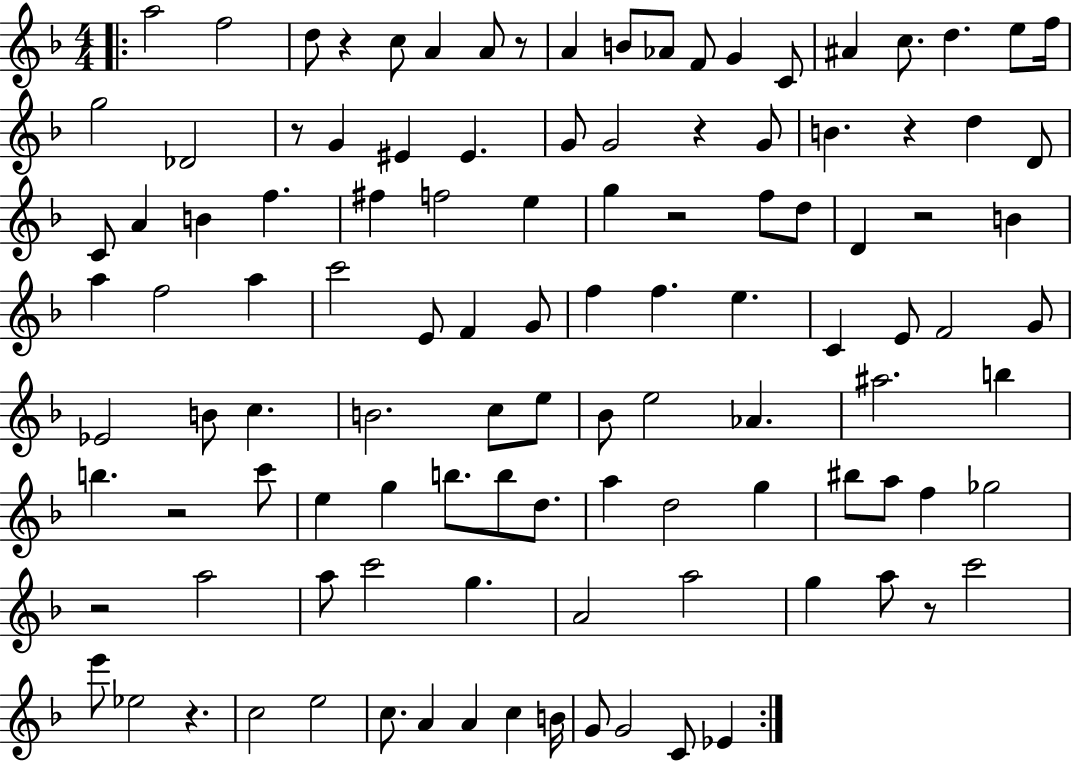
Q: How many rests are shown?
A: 11